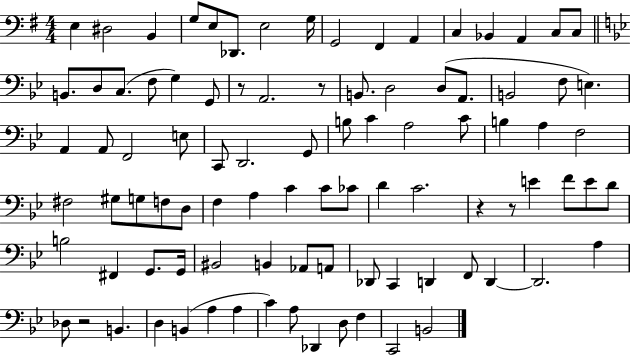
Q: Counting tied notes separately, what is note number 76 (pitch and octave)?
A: Db3